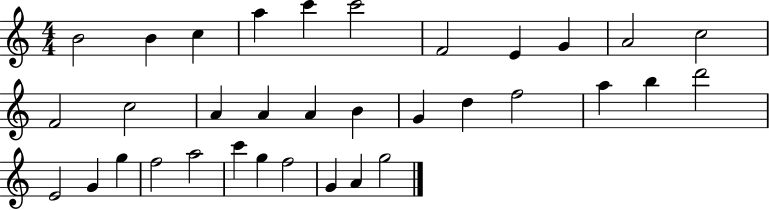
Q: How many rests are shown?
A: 0